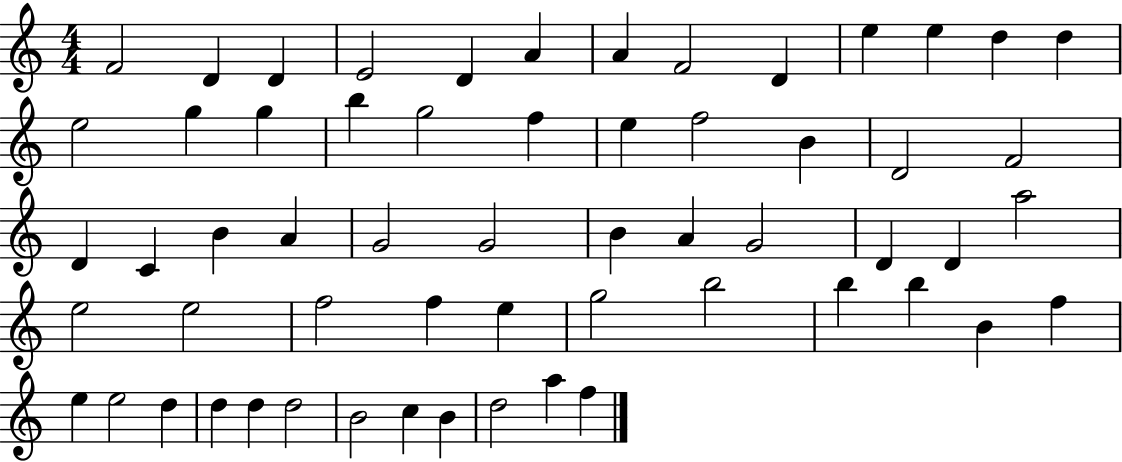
{
  \clef treble
  \numericTimeSignature
  \time 4/4
  \key c \major
  f'2 d'4 d'4 | e'2 d'4 a'4 | a'4 f'2 d'4 | e''4 e''4 d''4 d''4 | \break e''2 g''4 g''4 | b''4 g''2 f''4 | e''4 f''2 b'4 | d'2 f'2 | \break d'4 c'4 b'4 a'4 | g'2 g'2 | b'4 a'4 g'2 | d'4 d'4 a''2 | \break e''2 e''2 | f''2 f''4 e''4 | g''2 b''2 | b''4 b''4 b'4 f''4 | \break e''4 e''2 d''4 | d''4 d''4 d''2 | b'2 c''4 b'4 | d''2 a''4 f''4 | \break \bar "|."
}